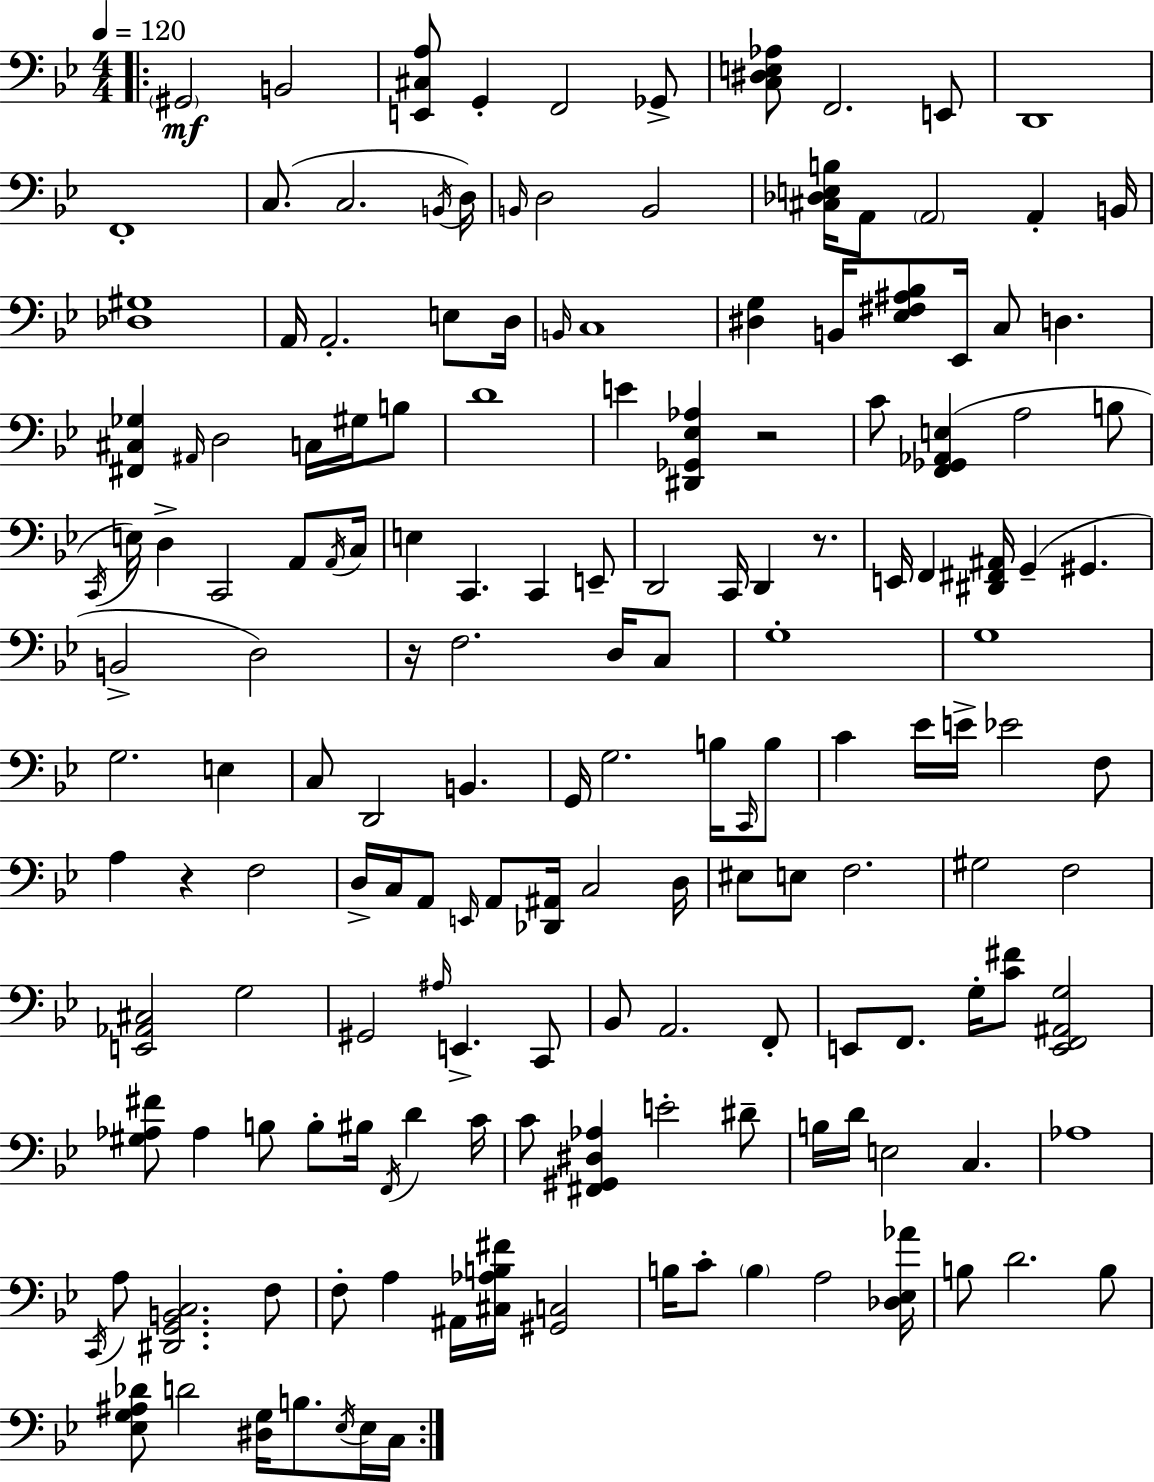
X:1
T:
M:4/4
L:1/8
Q:1/4=120
K:Bb clef=bass
|: !mf!^G,,4 =B,,4 | [=E,,^C,A,] .G,,2 F,,4 !accent!_G,, | [C,^D,=E,_A,] F,,6 =E,, | D,,8 |
.F,,8 | (C,3/2 C,6 {/=B,,/2} D,/2) | {=B,,/2} D,4 =B,,4 | [^C,_D,=E,=B,]/2 A,, A,,4 .A,,2 =B,,/2 |
[_D,^G,]8 | A,,/2 .A,,6 =E, D,/2 | {=B,,/2} C,8 | [^D,G,]2 =B,,/2 [E,^F,^A,_B,] E,,/2 C, =D,3 |
[^F,,^C,_G,]2 {^A,,/2} D,4 =C,/2 ^G,/2 =B, | D8 | =E2 [^D,,_G,,_E,_A,]2 z4 | C ([F,,_G,,_A,,=E,]2 =A,4 =B, |
{/C,,/2} =E,/2) !accent!D,2 C,,4 A,, {/A,,/2} C,/2 | =E,2 C,,3 C,,2 !tenuto!=E,, | D,,4 C,,/2 D,,2 z3/2 | =E,,/2 F,,2 [^D,,^F,,^A,,]/2 (!tenuto!G,,2 ^G,,3 |
!accent!=B,,4 D,4) | z/2 F,6 D,/2 C, | .G,8 | G,8 |
G,6 =E,2 | C, D,,4 =B,,3 | G,,/2 G,6 =B,/2 {C,,/2} =B, | C2 E/2 !accent!=E/2 _E4 F, |
A,2 z2 F,4 | !accent!D,/2 C,/2 A,, {=E,,/2} A,, [_D,,^A,,]/2 C,4 =D,/2 | ^E, =E, F,6 | ^G,4 F,4 |
[=E,,_A,,^C,]4 G,4 | ^G,,4 {^A,/2} !accent!=E,,3 C,, | B,, A,,6 .F,, | =E,, F,,3/2 .G,/2 [C^F] [=E,,=F,,^A,,G,]4 |
[^G,_A,^F] _A,2 =B, .=B, ^B,/2 {/=F,,/2} D2 C/2 | C [^F,,^G,,^D,_A,]2 .=E4 !tenuto!^D | =B,/2 D/2 =E,4 C,3 | _A,8 |
{/C,,/2} A, [^D,,G,,=B,,C,]6 F, | .F, A,2 ^A,,/2 [^C,_A,=B,^F]/2 [^G,,=C,]4 | =B,/2 .C =B,2 A,4 [_D,E,_A]/2 | =B, D6 =B, |
[E,G,^A,_D] =D4 [^D,G,]/2 =B,3/2 {/E,/2} E,/2 C,/2 :|